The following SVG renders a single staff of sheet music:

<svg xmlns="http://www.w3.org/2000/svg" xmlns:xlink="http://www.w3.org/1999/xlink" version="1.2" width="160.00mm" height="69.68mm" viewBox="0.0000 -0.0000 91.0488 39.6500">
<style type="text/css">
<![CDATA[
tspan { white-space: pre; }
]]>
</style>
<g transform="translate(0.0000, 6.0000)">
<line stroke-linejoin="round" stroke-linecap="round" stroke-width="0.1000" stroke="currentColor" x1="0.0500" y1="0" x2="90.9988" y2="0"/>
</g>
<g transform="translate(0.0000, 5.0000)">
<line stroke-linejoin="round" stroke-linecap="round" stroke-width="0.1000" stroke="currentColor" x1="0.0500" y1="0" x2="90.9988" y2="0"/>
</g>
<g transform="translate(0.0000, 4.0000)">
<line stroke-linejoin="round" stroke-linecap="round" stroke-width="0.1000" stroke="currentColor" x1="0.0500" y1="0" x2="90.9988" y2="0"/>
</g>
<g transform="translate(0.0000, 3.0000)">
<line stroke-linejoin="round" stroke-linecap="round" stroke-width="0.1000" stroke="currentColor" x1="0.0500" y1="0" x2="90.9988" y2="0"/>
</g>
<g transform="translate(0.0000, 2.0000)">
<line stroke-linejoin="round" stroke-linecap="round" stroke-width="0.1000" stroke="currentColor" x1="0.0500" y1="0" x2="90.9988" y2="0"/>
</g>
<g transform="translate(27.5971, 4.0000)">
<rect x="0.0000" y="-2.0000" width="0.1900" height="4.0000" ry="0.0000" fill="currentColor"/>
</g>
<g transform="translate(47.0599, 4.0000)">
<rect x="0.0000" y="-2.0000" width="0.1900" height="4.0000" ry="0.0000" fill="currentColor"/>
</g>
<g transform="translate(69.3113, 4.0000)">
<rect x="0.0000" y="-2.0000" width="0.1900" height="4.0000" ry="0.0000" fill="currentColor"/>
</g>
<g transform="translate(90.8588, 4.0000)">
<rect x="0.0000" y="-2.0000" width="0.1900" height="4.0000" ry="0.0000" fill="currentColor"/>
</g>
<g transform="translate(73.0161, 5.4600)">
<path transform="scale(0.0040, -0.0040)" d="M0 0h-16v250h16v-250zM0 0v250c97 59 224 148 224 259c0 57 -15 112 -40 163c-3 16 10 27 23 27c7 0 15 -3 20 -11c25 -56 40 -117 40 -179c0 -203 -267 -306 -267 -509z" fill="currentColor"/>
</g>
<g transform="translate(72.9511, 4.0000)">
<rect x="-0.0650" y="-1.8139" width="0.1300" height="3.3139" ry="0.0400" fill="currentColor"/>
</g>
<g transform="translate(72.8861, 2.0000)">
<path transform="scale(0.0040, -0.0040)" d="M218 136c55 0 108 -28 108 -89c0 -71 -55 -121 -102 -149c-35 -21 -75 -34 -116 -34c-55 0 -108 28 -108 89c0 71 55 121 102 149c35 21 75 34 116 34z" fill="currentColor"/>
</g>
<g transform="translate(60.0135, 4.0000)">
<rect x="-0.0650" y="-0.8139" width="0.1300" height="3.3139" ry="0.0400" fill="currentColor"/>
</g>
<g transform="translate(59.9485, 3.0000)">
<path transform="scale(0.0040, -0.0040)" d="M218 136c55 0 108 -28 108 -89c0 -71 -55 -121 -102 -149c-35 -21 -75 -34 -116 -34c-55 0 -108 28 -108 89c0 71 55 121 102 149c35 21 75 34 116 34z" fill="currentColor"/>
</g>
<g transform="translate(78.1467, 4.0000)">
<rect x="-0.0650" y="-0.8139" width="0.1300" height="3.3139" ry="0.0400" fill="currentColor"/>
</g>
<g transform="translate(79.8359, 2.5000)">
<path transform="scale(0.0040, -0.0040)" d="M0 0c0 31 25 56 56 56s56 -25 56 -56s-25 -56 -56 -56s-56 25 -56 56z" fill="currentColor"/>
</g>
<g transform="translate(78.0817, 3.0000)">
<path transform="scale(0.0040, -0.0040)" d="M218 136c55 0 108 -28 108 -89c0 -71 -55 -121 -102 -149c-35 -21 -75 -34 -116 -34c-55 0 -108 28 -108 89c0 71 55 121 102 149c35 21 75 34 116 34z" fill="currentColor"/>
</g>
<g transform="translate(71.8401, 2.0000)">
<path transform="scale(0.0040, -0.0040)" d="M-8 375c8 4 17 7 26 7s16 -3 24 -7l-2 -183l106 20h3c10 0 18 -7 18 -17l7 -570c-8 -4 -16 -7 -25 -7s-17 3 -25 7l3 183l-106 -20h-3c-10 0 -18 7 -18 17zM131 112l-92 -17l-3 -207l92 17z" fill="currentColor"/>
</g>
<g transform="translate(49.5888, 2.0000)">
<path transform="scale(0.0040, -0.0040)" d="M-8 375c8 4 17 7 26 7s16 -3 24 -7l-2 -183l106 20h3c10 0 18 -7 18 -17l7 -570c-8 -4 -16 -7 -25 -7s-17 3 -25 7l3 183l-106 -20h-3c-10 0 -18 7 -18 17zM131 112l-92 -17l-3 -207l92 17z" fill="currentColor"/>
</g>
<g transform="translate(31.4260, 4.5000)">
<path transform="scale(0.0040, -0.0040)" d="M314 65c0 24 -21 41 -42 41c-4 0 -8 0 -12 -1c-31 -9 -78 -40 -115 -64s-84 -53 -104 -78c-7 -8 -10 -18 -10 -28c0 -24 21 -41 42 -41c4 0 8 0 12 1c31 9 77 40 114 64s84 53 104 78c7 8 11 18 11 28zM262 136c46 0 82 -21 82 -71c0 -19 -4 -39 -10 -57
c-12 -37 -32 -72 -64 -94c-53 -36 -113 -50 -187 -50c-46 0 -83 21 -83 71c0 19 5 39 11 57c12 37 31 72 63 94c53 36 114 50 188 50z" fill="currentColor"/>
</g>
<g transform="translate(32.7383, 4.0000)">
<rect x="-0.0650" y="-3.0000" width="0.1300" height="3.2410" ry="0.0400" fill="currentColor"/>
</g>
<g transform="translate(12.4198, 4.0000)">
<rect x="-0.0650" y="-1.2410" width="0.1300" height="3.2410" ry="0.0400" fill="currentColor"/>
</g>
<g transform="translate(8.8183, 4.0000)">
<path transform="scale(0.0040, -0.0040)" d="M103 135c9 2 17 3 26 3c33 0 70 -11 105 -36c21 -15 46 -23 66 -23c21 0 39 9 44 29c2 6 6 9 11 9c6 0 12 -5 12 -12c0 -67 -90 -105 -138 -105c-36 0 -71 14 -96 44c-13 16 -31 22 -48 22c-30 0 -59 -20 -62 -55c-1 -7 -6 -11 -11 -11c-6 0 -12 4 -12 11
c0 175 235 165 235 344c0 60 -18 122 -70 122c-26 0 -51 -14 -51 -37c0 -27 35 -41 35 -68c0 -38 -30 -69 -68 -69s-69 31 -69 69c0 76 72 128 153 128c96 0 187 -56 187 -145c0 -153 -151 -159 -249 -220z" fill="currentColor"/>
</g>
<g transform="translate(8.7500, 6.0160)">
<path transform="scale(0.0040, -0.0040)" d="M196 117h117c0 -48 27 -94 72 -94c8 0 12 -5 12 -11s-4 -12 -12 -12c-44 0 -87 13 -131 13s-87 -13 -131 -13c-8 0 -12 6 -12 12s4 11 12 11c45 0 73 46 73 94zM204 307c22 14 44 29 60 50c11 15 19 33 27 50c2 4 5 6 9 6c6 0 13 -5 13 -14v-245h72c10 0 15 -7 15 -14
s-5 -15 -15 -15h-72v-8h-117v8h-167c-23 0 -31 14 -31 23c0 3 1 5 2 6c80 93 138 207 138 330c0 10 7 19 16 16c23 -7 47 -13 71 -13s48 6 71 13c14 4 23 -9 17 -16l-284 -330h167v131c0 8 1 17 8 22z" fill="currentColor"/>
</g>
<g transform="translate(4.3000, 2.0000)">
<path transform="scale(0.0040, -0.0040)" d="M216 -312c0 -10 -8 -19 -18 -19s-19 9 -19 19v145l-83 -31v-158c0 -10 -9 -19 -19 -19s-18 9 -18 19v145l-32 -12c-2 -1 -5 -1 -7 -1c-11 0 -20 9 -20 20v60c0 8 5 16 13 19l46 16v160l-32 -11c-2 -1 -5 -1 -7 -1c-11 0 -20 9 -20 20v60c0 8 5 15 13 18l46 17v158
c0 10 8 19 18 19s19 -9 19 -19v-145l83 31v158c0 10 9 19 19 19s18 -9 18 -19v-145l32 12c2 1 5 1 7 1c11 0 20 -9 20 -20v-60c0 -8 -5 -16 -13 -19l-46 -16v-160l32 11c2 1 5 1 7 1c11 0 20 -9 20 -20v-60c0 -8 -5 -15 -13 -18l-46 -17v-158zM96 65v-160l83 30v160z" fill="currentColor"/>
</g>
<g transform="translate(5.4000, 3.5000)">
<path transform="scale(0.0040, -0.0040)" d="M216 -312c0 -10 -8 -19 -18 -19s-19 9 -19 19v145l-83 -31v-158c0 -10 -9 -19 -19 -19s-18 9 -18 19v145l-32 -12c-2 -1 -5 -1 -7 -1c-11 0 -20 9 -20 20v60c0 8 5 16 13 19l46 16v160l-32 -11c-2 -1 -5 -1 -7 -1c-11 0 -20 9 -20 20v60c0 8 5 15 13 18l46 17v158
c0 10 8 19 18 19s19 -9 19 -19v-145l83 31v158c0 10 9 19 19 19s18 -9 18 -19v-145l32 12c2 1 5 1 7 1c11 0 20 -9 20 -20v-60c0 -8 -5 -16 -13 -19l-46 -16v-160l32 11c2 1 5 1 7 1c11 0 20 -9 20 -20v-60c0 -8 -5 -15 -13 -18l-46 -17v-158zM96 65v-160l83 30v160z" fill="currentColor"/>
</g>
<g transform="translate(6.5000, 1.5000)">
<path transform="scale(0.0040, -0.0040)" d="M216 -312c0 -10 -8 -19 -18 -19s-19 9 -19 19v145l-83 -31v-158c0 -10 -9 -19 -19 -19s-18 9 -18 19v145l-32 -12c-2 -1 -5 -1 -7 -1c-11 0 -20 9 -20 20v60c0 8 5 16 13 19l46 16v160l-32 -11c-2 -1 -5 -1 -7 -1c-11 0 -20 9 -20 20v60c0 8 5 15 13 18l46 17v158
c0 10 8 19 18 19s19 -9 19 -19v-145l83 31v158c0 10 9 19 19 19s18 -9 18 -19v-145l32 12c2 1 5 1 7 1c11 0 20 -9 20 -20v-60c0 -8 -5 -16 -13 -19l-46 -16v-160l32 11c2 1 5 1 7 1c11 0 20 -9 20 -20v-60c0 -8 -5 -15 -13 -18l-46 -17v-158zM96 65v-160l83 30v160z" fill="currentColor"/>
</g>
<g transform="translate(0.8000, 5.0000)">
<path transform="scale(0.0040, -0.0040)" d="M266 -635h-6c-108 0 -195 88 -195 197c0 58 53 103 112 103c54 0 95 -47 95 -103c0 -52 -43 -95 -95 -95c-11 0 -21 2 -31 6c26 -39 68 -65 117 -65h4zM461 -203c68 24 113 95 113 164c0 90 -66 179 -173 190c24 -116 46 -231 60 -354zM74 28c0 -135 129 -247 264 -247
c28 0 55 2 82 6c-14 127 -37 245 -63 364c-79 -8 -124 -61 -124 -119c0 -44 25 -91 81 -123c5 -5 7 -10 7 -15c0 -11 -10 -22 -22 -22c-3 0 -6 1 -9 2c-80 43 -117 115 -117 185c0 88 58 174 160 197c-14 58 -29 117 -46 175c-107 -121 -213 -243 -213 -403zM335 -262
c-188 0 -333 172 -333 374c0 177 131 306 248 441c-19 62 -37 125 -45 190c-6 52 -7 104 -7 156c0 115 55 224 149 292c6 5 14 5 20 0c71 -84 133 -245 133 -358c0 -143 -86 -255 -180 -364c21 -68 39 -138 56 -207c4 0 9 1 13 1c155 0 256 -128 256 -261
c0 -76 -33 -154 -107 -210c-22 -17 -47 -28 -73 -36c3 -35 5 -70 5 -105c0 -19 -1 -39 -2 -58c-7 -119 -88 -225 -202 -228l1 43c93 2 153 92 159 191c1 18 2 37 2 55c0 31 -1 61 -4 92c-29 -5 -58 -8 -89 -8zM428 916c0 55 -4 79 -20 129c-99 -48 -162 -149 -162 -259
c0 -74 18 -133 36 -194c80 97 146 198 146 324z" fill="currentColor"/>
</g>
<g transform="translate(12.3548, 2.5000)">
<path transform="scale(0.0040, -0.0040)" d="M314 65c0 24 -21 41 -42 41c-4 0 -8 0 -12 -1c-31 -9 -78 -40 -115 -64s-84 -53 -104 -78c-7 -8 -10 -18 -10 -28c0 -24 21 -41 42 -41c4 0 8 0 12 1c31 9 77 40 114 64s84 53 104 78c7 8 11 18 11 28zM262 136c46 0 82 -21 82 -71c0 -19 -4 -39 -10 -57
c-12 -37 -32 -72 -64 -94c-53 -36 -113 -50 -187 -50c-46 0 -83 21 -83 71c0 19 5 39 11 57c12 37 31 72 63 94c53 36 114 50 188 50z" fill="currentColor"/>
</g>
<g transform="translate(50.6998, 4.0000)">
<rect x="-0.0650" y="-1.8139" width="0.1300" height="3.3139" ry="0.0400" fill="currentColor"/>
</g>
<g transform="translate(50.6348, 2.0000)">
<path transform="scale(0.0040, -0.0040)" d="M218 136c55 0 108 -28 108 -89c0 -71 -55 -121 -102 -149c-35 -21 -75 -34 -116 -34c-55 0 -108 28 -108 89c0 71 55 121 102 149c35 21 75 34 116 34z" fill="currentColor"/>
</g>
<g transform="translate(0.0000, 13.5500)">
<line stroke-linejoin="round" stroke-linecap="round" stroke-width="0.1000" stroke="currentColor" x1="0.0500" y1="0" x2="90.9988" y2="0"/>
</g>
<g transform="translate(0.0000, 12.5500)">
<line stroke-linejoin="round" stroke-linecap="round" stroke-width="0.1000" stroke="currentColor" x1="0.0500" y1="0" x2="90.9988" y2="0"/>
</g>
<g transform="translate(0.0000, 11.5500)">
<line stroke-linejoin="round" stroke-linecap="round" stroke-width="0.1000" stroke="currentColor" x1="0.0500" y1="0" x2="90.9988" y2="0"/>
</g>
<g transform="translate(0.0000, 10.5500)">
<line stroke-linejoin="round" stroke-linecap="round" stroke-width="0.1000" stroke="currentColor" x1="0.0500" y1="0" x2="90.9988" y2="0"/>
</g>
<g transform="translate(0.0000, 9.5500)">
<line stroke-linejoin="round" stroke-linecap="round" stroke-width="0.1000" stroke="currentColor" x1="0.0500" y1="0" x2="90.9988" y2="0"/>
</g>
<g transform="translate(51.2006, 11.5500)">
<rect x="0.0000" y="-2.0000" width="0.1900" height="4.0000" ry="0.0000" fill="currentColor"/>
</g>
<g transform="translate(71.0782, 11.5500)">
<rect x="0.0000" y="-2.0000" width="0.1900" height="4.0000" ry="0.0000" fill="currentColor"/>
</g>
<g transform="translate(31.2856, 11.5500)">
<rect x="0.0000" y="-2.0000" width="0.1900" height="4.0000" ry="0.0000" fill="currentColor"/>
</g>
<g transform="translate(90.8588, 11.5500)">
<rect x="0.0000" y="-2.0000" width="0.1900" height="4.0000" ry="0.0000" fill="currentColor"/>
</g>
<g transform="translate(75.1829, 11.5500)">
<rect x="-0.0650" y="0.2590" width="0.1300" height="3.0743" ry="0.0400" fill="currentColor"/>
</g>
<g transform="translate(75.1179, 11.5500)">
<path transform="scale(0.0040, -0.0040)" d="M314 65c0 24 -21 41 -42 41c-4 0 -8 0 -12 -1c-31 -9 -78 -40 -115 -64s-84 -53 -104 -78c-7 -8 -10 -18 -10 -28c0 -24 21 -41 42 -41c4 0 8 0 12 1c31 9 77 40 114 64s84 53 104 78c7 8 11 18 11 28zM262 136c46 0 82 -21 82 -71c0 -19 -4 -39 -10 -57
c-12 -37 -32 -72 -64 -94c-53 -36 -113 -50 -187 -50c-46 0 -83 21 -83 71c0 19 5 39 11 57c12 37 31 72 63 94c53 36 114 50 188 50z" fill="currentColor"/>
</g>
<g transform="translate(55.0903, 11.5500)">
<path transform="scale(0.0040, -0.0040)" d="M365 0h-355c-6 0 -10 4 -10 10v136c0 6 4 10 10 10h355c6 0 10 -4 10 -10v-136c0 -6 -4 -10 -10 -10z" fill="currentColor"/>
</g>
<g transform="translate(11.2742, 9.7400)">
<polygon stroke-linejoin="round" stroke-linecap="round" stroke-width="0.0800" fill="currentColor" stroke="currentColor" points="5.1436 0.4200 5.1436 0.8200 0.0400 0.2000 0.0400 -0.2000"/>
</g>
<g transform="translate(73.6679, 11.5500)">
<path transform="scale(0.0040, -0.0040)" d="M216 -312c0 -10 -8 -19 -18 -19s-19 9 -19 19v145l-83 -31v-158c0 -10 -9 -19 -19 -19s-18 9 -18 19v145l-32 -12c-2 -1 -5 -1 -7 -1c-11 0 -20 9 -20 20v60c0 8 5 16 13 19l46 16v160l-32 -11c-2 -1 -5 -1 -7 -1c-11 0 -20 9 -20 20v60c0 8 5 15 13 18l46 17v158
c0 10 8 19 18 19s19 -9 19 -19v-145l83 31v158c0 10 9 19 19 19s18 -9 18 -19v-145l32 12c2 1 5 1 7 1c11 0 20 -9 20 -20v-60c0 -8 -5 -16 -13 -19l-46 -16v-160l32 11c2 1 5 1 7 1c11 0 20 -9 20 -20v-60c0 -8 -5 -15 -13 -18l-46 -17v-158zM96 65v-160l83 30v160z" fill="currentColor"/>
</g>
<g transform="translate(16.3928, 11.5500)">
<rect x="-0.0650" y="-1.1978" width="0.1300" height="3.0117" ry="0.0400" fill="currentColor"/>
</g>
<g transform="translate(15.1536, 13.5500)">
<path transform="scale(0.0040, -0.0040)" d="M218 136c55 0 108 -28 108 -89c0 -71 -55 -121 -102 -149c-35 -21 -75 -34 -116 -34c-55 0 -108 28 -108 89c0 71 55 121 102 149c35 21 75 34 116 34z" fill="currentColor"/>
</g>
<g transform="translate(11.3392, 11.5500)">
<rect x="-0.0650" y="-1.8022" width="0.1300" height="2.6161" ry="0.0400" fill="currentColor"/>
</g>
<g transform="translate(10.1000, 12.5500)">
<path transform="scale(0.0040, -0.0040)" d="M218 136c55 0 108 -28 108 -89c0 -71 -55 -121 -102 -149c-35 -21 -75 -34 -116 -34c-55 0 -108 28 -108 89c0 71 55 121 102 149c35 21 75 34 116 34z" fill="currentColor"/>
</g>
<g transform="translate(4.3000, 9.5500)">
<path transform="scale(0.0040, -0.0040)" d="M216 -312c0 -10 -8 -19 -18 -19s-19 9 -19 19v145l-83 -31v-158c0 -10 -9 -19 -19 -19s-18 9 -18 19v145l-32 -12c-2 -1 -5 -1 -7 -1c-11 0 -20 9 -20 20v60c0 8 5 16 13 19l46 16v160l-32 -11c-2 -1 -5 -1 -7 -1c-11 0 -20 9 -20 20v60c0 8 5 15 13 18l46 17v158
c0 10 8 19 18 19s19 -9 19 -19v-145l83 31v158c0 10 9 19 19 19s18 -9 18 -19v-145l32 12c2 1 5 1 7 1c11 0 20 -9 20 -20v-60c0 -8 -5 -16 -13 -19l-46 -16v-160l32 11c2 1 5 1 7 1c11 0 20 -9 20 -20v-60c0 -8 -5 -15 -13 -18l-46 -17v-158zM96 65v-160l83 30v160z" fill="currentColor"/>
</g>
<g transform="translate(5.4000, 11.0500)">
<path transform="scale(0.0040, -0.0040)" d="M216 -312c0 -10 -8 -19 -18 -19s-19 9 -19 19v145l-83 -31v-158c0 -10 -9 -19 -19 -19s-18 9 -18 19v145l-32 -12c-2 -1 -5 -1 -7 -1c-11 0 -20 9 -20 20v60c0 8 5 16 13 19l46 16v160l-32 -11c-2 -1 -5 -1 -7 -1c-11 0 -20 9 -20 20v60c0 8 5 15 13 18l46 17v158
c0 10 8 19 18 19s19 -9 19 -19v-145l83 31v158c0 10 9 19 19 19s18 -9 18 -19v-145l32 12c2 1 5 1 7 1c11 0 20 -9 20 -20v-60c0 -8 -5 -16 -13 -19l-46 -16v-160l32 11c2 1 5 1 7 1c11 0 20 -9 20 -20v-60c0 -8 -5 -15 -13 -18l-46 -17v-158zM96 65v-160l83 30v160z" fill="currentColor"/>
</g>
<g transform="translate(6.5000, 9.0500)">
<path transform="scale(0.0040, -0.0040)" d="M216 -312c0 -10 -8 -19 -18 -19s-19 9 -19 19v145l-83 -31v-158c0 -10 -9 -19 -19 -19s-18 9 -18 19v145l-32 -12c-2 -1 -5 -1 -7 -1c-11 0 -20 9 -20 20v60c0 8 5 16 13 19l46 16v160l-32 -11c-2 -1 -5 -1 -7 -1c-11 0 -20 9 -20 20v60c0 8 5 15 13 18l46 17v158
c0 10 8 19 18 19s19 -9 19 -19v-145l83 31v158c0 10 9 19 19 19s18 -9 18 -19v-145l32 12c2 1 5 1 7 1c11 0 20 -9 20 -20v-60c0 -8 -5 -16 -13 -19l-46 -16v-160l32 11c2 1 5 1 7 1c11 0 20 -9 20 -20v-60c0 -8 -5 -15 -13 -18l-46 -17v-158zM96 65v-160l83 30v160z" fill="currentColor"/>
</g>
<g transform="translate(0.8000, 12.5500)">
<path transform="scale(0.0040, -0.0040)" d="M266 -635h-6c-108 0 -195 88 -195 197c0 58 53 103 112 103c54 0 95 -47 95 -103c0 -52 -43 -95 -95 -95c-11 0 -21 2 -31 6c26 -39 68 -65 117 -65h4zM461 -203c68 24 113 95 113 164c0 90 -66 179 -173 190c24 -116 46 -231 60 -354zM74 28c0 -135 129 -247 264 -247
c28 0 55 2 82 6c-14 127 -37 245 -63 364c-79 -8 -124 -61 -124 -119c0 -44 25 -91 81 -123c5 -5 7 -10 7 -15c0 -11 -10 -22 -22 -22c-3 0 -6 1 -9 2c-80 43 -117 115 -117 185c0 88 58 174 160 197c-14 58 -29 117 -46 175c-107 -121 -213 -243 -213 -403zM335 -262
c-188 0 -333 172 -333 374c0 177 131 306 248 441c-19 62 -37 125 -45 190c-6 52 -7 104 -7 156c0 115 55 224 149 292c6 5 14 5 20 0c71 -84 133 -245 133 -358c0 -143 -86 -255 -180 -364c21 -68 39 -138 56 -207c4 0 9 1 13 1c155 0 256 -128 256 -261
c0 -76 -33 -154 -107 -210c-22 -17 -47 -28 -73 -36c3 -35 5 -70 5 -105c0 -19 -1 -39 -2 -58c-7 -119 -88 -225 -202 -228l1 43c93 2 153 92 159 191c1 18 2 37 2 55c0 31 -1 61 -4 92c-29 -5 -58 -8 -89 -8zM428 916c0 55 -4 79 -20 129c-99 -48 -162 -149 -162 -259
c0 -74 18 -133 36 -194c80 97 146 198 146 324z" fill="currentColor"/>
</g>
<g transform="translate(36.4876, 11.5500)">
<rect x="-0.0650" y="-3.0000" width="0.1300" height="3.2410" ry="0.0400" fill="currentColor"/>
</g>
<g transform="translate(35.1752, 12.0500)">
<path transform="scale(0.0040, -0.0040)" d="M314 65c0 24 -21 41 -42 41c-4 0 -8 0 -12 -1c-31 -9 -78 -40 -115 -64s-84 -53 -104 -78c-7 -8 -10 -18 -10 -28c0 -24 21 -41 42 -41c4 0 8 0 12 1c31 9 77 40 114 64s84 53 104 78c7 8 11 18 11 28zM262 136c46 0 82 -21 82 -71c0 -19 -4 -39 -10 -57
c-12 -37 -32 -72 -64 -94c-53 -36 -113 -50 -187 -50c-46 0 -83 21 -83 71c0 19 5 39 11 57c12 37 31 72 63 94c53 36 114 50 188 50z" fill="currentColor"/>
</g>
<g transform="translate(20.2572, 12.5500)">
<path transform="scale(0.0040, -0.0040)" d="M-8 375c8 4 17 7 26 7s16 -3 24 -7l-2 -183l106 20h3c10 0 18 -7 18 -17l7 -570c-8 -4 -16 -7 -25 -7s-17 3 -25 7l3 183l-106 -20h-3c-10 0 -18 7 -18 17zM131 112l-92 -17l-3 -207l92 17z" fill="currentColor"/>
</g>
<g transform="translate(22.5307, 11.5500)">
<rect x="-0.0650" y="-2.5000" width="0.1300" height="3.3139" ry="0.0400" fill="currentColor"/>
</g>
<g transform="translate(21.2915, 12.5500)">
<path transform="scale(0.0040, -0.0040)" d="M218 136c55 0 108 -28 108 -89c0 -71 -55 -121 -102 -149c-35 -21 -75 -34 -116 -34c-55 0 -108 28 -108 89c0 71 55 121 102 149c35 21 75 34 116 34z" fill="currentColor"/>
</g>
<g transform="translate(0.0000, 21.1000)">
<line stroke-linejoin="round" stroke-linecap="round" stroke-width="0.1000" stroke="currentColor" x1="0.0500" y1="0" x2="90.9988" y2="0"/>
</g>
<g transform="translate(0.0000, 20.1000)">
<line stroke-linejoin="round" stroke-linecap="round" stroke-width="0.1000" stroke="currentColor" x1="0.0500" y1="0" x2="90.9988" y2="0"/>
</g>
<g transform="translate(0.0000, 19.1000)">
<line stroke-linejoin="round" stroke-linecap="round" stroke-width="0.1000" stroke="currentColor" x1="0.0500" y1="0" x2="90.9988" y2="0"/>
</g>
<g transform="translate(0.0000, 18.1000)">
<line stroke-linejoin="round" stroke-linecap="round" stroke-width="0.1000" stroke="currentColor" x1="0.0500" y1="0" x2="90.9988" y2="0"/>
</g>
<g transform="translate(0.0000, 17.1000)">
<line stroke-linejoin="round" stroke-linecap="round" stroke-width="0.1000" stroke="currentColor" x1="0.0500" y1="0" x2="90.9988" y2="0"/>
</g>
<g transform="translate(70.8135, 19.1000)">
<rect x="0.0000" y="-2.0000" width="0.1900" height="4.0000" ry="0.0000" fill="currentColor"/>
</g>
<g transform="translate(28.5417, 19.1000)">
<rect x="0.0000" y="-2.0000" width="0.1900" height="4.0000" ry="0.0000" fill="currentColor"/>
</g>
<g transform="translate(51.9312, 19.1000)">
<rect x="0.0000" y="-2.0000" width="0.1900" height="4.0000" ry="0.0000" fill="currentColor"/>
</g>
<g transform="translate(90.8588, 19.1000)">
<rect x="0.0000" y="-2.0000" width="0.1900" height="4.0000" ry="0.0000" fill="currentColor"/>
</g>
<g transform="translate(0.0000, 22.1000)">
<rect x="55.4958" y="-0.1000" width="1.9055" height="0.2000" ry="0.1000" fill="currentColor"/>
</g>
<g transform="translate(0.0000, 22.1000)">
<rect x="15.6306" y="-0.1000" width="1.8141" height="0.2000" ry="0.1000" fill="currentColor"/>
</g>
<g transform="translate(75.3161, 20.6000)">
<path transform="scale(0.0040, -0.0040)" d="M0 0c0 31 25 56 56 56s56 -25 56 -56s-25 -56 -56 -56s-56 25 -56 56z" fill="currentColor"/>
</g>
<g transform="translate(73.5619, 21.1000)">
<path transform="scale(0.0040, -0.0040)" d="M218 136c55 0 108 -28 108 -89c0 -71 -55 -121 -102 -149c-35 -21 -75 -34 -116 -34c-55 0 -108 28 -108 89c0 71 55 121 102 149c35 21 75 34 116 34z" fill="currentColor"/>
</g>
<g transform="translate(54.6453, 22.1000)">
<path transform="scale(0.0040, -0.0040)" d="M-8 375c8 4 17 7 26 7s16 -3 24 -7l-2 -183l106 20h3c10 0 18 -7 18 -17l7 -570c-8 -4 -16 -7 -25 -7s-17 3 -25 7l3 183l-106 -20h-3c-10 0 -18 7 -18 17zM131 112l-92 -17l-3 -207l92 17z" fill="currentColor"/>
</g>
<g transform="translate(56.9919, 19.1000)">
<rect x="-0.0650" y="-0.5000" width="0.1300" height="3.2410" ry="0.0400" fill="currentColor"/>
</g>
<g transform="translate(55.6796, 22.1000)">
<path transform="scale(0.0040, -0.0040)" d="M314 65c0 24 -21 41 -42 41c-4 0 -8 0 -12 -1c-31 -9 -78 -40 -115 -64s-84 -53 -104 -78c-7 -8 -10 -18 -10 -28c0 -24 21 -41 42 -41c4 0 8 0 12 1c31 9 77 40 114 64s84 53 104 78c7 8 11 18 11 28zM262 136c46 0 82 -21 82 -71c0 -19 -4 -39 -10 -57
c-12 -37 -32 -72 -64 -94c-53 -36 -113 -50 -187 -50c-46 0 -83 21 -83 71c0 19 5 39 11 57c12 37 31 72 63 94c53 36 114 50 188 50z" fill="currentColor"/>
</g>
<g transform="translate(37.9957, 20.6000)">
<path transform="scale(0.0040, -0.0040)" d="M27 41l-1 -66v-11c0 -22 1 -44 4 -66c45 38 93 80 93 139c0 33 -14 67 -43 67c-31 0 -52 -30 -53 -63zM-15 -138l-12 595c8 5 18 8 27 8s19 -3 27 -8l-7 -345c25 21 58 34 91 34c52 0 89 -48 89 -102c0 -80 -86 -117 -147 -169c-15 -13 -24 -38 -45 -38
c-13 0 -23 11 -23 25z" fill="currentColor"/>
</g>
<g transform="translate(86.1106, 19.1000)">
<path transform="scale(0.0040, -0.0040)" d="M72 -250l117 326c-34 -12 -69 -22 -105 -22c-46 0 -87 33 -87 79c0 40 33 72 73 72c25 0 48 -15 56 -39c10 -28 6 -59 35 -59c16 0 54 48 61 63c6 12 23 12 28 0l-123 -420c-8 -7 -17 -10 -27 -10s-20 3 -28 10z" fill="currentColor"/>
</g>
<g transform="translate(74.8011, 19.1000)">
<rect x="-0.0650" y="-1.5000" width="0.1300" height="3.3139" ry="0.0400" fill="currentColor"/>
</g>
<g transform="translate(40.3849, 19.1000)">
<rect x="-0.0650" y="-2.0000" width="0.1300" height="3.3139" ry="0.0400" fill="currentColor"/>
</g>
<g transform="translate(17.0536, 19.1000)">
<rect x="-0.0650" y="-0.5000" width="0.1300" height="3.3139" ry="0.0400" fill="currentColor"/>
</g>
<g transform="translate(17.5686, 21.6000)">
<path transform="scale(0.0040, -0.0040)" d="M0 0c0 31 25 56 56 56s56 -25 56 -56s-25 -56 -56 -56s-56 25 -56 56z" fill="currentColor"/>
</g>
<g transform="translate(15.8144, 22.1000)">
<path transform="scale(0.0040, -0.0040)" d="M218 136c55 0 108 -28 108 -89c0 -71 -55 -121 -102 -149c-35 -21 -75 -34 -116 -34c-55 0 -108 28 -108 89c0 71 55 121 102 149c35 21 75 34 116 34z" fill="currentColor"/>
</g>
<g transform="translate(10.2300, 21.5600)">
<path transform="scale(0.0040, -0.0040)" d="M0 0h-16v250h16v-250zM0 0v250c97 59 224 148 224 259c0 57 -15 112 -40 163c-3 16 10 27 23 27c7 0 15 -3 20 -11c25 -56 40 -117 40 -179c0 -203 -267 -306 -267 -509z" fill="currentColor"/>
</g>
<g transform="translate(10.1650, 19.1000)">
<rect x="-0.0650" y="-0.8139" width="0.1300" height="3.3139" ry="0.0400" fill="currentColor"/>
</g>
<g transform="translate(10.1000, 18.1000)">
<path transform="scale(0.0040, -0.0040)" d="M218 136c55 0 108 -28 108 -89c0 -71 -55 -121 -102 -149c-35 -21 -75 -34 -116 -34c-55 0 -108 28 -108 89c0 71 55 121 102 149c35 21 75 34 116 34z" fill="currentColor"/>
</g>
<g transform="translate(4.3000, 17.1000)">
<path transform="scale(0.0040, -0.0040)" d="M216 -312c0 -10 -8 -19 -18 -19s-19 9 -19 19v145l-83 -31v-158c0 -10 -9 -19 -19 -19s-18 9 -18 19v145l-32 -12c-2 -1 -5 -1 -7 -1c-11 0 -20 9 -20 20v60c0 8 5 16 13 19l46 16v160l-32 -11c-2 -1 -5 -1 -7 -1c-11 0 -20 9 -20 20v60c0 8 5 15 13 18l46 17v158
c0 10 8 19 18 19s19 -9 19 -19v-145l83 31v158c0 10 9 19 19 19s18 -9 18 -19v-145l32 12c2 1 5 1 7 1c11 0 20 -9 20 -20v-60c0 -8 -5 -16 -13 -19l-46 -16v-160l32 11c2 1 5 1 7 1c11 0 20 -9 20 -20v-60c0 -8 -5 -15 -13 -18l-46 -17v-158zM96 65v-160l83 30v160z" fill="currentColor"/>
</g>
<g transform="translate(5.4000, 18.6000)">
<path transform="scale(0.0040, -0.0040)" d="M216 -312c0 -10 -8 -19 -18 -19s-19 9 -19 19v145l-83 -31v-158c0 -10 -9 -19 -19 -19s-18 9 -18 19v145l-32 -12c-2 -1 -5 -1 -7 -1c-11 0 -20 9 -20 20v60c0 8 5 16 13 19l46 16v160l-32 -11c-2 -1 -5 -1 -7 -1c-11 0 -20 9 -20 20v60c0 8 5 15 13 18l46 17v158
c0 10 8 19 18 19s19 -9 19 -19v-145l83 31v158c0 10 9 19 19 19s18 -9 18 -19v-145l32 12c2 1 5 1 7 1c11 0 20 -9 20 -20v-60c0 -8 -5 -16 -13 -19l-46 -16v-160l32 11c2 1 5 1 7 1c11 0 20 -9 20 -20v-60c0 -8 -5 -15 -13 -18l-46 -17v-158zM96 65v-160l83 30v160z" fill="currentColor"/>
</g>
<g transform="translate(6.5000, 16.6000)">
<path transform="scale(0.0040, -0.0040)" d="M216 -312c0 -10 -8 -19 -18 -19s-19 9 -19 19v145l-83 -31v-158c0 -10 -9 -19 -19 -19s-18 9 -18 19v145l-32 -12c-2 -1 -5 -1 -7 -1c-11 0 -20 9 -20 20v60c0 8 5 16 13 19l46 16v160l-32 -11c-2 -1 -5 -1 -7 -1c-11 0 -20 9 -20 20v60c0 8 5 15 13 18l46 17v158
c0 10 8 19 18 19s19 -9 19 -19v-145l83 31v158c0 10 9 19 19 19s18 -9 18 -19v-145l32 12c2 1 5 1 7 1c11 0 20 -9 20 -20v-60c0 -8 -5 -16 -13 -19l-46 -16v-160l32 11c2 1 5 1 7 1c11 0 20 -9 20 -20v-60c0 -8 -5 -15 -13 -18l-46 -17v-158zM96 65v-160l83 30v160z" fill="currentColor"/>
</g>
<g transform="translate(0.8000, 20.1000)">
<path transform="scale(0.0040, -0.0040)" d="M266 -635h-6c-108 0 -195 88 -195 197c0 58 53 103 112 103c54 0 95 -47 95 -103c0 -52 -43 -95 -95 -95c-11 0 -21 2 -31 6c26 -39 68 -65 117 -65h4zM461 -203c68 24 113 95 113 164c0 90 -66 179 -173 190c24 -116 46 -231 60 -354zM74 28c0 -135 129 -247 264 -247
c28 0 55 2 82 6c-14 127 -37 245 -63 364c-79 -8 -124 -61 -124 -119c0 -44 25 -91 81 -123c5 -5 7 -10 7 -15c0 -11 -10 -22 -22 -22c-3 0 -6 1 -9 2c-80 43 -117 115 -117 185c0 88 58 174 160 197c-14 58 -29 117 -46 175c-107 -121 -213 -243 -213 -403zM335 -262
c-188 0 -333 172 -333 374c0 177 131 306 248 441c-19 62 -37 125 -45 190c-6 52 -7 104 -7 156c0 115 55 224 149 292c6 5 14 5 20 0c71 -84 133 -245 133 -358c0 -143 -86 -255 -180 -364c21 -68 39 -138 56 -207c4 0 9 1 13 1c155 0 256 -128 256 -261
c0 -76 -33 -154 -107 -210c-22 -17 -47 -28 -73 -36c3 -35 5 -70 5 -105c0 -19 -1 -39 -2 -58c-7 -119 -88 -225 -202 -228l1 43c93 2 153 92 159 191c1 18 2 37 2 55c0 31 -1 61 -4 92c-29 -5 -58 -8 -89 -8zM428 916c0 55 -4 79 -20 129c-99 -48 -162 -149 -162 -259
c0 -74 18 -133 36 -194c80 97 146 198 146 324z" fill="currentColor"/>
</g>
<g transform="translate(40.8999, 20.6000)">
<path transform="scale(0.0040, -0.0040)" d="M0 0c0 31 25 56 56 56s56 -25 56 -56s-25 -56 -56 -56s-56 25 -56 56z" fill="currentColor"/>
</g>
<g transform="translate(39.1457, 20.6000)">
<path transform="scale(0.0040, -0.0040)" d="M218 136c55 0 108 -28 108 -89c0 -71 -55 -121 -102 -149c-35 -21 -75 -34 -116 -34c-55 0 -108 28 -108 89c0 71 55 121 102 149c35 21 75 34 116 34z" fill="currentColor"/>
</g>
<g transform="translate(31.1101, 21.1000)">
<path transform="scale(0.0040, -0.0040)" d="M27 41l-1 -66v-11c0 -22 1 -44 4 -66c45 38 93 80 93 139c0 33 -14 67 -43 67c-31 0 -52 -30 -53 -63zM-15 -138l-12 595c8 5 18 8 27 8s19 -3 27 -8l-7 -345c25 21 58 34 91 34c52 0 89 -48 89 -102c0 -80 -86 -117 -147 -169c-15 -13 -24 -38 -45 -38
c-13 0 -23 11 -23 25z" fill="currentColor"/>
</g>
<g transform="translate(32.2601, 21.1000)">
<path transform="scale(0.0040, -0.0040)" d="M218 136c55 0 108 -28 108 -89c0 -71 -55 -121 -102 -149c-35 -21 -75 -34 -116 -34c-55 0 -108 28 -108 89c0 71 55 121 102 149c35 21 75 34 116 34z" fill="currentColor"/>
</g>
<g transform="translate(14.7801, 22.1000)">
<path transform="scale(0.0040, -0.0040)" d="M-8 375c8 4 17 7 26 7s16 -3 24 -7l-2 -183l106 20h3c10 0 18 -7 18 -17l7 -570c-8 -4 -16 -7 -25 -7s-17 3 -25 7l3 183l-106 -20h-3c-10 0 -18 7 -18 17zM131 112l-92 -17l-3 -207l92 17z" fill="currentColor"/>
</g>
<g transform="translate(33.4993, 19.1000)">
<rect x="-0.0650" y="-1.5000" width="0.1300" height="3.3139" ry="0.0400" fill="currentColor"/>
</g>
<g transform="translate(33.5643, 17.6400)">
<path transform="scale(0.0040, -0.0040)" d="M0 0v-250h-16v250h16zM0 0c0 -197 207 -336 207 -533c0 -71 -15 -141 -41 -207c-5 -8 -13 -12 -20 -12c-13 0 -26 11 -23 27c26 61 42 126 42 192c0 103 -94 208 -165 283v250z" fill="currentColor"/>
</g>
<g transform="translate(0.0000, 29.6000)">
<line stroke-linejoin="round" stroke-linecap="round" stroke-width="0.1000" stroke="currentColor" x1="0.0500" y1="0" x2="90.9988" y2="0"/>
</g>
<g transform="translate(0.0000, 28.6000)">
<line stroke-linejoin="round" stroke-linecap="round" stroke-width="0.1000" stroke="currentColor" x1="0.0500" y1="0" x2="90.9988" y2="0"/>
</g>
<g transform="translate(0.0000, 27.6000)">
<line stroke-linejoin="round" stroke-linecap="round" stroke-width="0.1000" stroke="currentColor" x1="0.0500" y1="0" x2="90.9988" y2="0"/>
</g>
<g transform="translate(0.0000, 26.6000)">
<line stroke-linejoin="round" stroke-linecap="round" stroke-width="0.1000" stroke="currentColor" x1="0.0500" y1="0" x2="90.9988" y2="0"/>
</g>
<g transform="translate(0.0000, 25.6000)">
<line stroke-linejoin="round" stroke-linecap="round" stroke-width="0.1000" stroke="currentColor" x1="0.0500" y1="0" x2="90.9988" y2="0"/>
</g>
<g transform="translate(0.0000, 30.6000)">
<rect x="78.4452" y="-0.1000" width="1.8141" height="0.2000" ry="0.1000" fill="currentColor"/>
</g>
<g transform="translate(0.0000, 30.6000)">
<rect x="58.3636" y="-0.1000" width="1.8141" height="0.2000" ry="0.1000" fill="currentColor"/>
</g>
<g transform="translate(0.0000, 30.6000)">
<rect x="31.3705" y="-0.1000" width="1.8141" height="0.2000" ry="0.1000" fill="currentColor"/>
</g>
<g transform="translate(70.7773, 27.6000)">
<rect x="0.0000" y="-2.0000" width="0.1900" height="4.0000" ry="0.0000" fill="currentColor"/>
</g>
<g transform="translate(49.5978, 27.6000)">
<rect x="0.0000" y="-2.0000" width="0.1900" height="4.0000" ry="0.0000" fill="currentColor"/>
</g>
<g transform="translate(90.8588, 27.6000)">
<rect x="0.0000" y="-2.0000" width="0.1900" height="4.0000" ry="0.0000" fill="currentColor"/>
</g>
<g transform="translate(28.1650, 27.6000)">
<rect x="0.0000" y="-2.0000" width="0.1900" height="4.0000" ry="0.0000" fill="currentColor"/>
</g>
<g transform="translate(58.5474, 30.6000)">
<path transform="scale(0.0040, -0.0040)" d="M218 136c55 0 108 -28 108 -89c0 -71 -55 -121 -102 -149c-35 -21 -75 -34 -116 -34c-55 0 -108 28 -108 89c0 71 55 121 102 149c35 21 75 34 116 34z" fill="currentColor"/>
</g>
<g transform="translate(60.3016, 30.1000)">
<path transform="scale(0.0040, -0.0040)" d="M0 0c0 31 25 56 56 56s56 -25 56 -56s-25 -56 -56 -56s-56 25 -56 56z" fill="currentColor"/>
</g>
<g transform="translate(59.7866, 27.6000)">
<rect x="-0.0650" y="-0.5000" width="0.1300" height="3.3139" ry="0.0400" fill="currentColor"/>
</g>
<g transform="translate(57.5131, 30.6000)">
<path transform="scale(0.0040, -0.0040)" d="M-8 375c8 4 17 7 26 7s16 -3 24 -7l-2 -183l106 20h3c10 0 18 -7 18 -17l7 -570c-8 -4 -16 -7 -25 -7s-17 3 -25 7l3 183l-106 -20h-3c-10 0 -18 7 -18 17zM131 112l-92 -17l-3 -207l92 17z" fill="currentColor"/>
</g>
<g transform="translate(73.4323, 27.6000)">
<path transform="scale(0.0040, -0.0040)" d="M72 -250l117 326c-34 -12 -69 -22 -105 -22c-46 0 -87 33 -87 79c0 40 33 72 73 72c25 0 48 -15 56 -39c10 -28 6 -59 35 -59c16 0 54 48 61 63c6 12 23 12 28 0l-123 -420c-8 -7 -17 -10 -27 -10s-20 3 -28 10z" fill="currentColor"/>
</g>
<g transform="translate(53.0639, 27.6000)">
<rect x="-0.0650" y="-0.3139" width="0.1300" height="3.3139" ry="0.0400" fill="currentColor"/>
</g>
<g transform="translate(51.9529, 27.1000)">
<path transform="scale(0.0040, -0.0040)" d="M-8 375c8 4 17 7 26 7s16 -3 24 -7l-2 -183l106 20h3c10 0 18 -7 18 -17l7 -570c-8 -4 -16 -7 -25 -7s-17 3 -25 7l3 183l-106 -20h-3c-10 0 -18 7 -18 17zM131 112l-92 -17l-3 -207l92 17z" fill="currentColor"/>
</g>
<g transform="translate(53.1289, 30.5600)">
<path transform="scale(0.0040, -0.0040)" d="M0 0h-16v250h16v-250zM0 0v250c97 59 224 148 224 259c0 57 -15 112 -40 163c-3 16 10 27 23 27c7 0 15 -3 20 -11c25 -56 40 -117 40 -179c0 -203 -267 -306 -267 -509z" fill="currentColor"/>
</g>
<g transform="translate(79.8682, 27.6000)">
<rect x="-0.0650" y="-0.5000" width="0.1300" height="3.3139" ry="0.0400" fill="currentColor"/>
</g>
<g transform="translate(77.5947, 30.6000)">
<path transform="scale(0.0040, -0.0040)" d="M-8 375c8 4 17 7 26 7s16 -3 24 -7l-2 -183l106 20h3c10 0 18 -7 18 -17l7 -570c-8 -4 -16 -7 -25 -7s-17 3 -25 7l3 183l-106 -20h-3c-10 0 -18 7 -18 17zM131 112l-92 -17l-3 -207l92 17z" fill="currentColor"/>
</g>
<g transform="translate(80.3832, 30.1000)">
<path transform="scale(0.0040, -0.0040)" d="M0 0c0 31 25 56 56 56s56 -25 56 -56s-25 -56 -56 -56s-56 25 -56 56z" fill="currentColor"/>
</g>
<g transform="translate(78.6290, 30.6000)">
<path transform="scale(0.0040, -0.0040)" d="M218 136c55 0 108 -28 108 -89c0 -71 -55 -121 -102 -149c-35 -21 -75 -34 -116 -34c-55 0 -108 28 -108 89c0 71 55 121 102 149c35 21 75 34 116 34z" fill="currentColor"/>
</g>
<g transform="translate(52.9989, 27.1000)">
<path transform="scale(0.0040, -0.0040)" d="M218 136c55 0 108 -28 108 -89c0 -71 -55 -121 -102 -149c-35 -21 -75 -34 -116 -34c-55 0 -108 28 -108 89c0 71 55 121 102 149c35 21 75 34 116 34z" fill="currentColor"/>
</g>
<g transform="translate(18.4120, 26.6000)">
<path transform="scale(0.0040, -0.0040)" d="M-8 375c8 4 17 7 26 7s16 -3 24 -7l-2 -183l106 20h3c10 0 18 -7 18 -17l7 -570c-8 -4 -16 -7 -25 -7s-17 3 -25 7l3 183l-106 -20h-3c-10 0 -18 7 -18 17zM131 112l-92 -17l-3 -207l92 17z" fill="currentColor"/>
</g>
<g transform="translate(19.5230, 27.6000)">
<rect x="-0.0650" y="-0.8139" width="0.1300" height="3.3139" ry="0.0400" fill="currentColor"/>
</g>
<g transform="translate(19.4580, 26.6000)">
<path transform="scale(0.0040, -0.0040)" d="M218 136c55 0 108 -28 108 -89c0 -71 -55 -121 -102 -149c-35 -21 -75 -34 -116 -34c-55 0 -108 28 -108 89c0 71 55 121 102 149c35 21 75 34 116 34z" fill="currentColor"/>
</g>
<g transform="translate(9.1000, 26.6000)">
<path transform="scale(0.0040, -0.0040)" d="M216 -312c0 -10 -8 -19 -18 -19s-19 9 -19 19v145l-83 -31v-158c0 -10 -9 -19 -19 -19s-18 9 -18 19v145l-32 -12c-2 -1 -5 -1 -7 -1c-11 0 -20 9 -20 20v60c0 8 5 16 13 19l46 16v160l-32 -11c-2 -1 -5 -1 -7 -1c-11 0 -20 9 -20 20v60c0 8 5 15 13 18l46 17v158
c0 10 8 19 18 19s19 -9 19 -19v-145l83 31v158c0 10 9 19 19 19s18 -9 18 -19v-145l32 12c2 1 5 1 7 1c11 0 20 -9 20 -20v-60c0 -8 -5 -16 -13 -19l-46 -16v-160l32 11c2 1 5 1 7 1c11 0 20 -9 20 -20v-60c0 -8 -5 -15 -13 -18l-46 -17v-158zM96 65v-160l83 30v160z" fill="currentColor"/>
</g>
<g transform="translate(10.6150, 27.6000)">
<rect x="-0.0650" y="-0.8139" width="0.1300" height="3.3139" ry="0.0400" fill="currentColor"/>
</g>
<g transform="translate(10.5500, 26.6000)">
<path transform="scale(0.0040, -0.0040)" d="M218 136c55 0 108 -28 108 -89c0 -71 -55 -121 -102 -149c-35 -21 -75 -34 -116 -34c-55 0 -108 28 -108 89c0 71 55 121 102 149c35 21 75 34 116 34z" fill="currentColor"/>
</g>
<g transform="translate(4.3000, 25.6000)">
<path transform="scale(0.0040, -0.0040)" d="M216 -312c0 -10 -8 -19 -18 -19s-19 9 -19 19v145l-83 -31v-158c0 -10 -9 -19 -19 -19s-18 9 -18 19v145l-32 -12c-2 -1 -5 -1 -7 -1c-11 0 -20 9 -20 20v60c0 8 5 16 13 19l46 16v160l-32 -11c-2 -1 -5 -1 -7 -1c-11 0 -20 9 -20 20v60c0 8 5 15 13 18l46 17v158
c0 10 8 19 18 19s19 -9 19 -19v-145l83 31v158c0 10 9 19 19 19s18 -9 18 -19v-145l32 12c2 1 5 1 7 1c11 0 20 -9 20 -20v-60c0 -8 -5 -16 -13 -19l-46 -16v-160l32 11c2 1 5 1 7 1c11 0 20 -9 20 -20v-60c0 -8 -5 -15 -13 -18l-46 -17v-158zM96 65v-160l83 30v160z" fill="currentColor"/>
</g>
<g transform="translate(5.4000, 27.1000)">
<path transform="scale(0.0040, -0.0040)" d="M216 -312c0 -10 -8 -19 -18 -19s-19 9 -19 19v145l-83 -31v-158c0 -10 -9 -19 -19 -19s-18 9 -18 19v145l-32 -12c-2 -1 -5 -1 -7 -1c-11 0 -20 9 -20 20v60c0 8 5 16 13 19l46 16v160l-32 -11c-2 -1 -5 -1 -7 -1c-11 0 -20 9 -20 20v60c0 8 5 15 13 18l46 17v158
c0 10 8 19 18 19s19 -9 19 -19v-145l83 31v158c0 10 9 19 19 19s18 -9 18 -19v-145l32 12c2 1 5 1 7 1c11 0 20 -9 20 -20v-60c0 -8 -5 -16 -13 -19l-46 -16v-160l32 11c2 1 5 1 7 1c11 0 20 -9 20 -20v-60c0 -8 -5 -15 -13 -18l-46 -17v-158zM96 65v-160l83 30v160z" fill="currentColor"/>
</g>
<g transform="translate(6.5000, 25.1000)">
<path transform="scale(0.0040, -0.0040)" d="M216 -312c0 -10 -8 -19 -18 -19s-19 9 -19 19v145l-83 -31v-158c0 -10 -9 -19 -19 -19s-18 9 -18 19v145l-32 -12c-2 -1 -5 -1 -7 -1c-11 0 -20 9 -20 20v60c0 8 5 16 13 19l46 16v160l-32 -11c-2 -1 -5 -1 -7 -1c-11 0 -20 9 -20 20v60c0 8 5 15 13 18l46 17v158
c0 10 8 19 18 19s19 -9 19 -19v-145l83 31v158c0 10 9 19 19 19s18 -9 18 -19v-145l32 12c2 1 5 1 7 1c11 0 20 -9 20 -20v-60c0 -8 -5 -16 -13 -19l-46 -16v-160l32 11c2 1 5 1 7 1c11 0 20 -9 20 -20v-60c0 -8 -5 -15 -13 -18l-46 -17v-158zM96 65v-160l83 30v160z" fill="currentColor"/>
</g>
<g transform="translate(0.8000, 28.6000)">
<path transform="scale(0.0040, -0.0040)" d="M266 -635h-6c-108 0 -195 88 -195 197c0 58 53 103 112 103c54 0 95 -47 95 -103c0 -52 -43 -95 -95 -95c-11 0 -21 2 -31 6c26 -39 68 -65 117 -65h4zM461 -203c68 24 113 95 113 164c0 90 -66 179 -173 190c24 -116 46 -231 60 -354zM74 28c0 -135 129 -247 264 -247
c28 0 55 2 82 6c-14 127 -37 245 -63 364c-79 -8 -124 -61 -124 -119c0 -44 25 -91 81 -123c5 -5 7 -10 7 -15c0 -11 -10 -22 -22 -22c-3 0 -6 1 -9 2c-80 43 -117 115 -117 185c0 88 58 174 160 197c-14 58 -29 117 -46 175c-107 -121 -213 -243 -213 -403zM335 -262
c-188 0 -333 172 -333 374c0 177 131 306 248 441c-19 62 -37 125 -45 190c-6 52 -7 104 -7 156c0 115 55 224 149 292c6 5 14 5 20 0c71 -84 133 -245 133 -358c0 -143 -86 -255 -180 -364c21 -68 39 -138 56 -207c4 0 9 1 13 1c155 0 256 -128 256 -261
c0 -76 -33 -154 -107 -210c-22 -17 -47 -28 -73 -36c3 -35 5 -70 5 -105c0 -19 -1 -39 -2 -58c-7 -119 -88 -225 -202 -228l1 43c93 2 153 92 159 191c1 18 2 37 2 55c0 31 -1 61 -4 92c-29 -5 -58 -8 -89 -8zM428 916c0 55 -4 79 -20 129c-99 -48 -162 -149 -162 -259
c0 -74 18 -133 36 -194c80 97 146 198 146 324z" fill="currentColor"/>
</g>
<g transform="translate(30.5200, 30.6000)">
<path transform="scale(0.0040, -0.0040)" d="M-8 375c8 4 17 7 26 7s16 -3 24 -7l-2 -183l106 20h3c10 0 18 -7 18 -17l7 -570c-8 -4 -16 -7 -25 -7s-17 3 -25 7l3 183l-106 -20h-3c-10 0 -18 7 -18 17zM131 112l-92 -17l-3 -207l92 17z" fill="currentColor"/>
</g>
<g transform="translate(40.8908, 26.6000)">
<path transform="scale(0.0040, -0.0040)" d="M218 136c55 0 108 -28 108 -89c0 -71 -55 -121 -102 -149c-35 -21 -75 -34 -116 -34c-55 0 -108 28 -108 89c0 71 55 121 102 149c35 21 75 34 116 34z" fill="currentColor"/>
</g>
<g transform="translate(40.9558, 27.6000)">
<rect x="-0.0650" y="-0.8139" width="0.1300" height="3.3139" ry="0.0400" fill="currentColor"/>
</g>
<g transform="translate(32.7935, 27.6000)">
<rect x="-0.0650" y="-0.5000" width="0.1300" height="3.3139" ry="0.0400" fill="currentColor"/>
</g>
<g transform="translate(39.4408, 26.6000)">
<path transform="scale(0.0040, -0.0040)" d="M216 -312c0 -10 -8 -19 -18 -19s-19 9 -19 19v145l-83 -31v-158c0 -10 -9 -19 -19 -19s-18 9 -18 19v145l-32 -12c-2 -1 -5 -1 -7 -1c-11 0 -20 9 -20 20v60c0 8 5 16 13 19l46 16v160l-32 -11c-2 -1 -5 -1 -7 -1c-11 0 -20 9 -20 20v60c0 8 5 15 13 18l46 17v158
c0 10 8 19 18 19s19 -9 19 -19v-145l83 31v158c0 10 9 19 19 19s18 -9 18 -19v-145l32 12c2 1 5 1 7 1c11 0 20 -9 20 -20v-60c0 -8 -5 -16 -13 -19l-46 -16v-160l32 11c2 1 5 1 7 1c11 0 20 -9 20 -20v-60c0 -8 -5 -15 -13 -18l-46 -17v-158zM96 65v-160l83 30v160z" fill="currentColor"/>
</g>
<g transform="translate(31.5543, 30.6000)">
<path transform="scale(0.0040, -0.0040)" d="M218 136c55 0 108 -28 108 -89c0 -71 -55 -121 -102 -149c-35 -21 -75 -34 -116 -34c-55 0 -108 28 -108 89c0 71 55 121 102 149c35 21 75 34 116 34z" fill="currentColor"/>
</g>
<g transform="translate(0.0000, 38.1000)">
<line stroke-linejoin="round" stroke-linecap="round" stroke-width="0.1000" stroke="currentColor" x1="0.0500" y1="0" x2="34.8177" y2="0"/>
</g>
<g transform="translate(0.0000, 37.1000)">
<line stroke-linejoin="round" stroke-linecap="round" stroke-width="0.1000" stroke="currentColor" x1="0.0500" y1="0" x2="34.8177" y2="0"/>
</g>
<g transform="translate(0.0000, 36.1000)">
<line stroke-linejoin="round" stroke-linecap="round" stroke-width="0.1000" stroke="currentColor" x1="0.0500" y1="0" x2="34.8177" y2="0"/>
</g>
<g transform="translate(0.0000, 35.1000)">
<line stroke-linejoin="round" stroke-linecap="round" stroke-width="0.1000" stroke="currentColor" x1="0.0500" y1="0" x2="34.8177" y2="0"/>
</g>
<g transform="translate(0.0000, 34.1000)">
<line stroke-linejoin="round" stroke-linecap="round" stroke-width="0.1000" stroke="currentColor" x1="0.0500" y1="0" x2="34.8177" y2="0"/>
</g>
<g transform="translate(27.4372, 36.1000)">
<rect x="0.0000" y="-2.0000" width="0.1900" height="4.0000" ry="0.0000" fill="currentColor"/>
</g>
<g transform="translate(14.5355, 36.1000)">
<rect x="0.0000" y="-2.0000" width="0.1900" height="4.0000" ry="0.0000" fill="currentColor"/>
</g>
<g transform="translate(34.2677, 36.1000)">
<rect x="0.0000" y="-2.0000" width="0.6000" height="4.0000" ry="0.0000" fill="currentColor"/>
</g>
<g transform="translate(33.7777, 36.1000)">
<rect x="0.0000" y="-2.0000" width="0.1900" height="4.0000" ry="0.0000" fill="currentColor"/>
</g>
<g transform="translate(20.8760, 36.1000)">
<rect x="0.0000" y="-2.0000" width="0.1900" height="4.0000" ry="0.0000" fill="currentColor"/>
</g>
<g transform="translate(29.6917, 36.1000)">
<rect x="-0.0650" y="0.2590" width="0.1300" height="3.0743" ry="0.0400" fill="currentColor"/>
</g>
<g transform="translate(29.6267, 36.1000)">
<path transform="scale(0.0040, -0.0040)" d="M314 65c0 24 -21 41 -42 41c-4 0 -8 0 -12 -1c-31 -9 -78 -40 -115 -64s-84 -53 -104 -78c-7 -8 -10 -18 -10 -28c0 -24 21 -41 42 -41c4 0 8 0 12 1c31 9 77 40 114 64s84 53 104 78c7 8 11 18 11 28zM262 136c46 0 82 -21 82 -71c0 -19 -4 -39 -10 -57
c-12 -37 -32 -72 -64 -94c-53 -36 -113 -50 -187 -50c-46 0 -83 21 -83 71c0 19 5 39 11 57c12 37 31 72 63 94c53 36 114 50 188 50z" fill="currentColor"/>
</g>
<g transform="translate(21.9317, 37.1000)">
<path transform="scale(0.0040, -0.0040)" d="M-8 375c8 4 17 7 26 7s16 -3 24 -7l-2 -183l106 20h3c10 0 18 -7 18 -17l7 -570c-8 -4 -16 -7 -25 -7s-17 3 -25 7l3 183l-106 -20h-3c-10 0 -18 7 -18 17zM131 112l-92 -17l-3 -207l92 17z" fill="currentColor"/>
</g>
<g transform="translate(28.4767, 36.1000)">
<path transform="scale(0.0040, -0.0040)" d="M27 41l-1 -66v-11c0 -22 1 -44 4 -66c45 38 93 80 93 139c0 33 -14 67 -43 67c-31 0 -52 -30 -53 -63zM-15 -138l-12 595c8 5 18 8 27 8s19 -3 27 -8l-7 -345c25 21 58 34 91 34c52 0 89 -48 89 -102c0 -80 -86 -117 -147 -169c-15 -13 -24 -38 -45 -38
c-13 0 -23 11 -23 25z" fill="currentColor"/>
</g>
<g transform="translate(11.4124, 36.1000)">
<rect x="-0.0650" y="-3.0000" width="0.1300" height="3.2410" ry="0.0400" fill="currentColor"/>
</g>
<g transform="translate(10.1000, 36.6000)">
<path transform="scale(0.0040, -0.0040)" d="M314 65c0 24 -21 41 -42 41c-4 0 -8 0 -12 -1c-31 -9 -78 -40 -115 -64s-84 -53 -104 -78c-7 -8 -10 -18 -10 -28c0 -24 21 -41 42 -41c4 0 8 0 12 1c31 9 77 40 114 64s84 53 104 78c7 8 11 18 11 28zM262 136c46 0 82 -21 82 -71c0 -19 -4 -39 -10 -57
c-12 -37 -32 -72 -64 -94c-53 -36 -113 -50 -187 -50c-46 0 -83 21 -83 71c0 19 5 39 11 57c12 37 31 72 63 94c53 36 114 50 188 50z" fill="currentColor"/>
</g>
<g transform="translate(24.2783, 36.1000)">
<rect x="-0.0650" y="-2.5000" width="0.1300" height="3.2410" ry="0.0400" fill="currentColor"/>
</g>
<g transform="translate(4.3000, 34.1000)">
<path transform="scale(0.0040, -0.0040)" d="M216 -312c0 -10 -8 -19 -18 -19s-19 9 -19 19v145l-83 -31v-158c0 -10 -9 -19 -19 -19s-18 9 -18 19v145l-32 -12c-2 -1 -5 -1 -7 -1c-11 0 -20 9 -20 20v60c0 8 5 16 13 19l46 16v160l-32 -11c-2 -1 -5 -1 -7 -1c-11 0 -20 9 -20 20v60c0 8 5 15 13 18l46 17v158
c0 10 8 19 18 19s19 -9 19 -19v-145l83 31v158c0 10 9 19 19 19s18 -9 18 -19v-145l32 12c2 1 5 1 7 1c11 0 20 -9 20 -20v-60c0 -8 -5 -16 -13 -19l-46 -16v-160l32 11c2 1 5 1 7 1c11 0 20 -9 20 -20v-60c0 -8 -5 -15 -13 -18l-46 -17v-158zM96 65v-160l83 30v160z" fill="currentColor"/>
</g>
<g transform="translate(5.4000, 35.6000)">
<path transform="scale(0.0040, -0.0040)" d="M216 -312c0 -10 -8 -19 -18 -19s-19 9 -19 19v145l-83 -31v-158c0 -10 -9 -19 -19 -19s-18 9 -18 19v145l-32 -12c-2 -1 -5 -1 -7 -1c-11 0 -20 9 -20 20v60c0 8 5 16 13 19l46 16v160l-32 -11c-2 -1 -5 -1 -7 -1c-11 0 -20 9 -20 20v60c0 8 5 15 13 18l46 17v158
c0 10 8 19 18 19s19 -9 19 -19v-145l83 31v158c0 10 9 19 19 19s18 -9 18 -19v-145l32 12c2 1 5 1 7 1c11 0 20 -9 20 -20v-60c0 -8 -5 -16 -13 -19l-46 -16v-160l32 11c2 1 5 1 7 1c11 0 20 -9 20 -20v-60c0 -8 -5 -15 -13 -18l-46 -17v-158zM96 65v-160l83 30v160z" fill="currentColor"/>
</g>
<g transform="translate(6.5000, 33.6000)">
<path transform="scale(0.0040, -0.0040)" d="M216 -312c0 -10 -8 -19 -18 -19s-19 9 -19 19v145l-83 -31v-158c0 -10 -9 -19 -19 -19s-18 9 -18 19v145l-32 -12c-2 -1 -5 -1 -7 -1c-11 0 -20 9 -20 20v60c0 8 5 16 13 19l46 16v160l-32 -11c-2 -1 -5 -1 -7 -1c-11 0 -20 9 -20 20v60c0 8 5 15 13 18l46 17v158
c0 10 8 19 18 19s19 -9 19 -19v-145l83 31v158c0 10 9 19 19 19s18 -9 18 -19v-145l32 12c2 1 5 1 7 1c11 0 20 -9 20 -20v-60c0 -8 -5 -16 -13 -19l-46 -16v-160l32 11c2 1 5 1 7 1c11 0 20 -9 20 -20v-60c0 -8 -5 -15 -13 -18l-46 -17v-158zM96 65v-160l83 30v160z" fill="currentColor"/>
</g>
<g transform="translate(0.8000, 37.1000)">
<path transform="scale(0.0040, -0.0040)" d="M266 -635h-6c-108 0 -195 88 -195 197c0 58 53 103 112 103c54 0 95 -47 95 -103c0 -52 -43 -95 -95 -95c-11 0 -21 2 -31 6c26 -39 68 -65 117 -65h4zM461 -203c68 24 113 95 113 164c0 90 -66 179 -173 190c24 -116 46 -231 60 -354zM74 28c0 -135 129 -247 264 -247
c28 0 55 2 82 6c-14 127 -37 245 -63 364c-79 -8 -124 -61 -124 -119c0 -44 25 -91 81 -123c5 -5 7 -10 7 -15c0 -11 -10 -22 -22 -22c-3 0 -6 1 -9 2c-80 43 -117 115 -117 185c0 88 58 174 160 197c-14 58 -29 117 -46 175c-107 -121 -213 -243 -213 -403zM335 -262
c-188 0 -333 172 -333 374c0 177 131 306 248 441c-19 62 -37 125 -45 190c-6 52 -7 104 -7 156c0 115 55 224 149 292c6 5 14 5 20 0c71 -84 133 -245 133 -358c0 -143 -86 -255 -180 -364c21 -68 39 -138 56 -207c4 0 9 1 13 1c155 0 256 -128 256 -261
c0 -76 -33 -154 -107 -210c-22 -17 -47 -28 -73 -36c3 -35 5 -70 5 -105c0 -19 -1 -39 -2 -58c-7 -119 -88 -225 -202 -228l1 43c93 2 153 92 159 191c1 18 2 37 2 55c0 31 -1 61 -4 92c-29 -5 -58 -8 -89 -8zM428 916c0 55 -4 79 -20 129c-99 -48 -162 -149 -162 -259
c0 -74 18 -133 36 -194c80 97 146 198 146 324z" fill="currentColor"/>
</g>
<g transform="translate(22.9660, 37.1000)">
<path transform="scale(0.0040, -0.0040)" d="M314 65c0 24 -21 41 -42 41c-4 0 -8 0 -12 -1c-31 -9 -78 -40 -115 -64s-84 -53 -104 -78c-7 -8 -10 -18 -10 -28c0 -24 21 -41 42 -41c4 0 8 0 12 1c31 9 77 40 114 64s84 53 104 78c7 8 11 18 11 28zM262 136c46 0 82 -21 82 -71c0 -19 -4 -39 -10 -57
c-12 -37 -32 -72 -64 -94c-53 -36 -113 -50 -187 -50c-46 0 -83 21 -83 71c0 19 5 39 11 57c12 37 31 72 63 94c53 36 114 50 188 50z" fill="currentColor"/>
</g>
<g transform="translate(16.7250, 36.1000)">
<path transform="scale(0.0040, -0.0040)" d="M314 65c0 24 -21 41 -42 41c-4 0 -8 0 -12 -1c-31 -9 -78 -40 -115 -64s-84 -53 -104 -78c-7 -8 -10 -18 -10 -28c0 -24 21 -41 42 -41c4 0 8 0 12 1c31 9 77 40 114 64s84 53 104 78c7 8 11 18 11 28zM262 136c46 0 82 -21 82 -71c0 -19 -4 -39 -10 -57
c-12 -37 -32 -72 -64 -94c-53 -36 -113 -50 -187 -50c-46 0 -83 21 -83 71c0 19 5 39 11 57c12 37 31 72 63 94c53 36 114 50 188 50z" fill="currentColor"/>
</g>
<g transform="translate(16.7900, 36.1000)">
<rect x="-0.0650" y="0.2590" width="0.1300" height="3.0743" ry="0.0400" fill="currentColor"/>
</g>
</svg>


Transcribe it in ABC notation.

X:1
T:
M:2/4
L:1/8
K:A
e4 | A4 | =f2 d2 | =f d3 |
G E =G2 | A4 | z4 | ^B4 |
d =C3 | _E _F3 | =C4 | E3 z |
^d2 =d2 | =C2 ^d2 | =c =C3 | z =C3 |
A4 | B4 | =G4 | _B4 |]